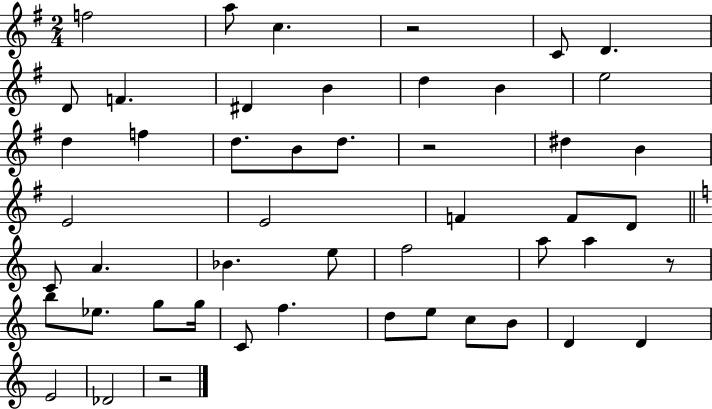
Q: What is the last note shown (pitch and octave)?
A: Db4